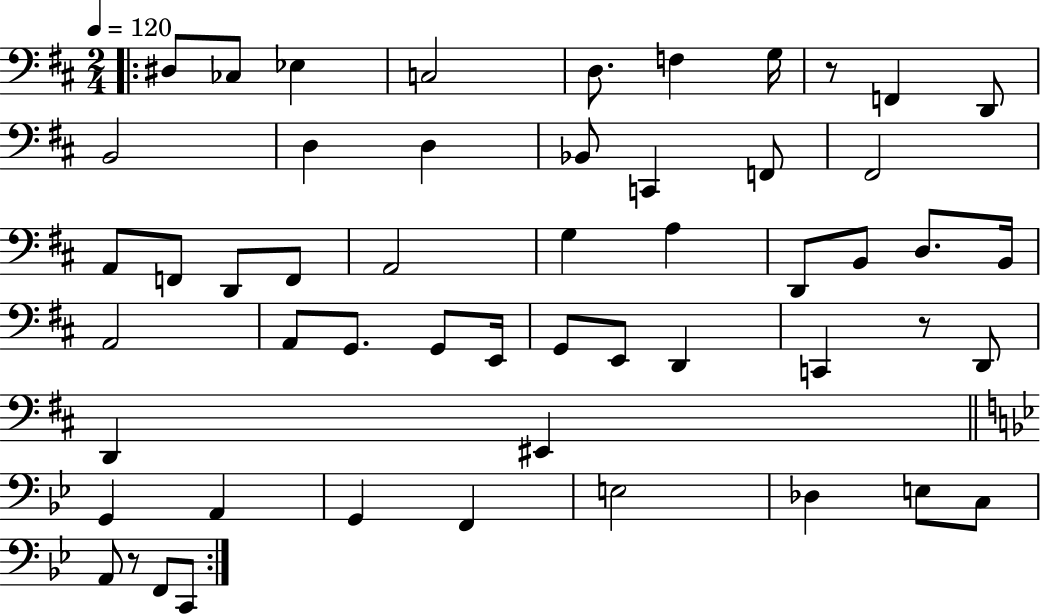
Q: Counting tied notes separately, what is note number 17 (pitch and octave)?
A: A2